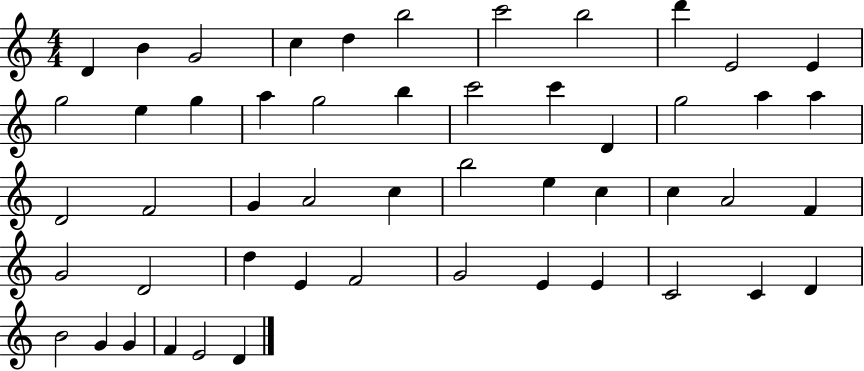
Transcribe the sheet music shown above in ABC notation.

X:1
T:
M:4/4
L:1/8
K:C
D2 B2 G4 | c2 d2 b4 | c'4 b4 | d'2 E4 E2 |
g4 e2 g2 | a2 g4 b2 | c'4 c'2 D2 | g4 a2 a2 |
D4 F4 | G2 A4 c2 | b4 e2 c2 | c2 A4 F2 |
G4 D4 | d2 E2 F4 | G4 E2 E2 | C4 C2 D2 |
B4 G2 G2 | F2 E4 D2 |]